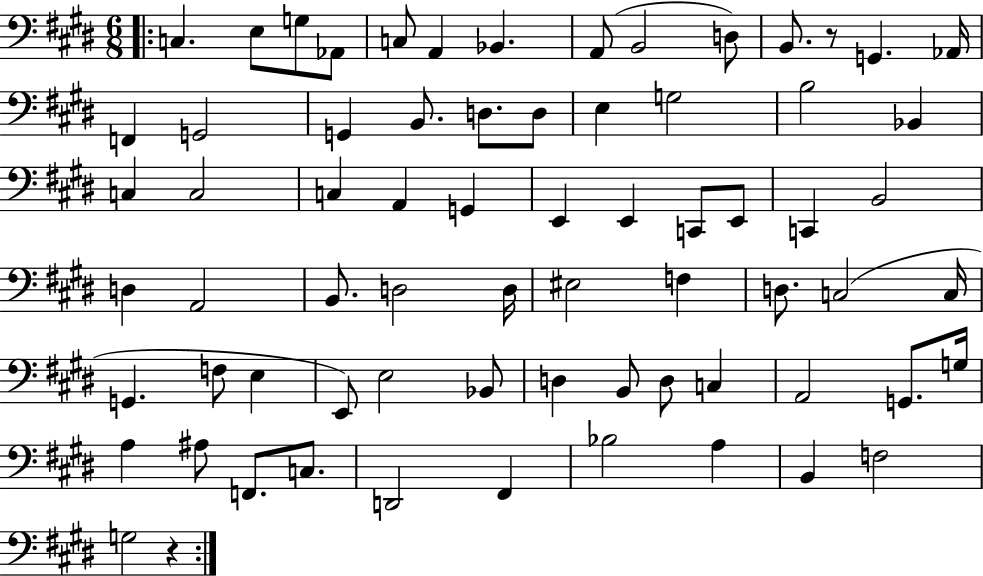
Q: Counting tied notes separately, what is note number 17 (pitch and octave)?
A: B2